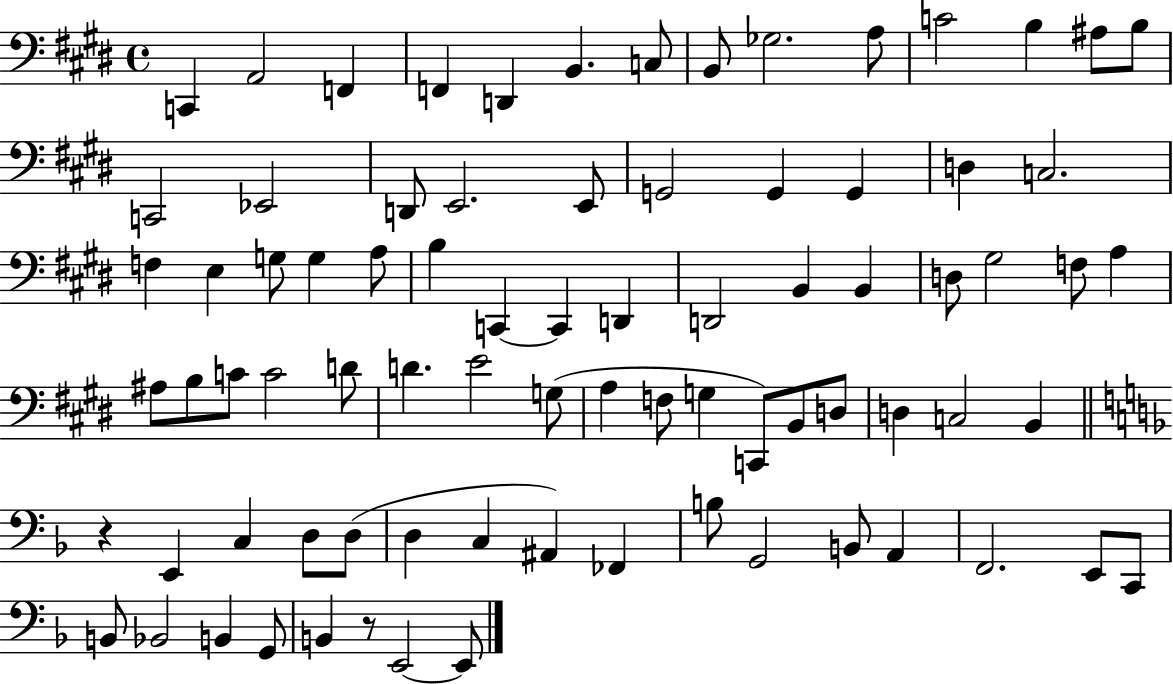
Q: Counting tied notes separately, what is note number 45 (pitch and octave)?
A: D4